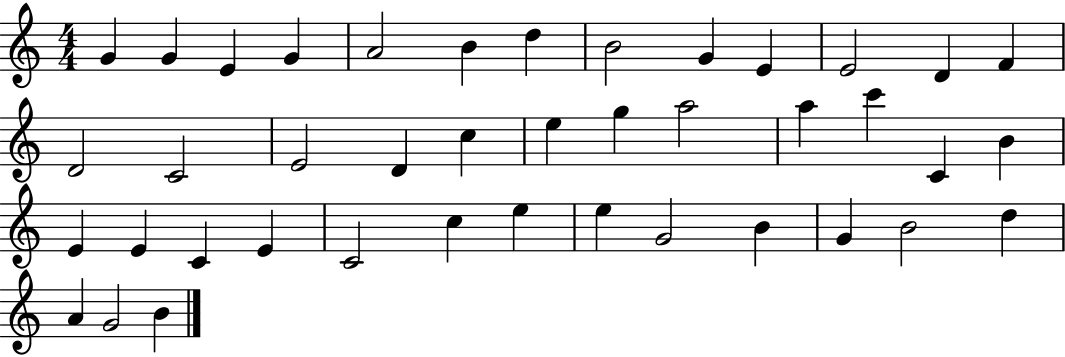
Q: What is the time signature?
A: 4/4